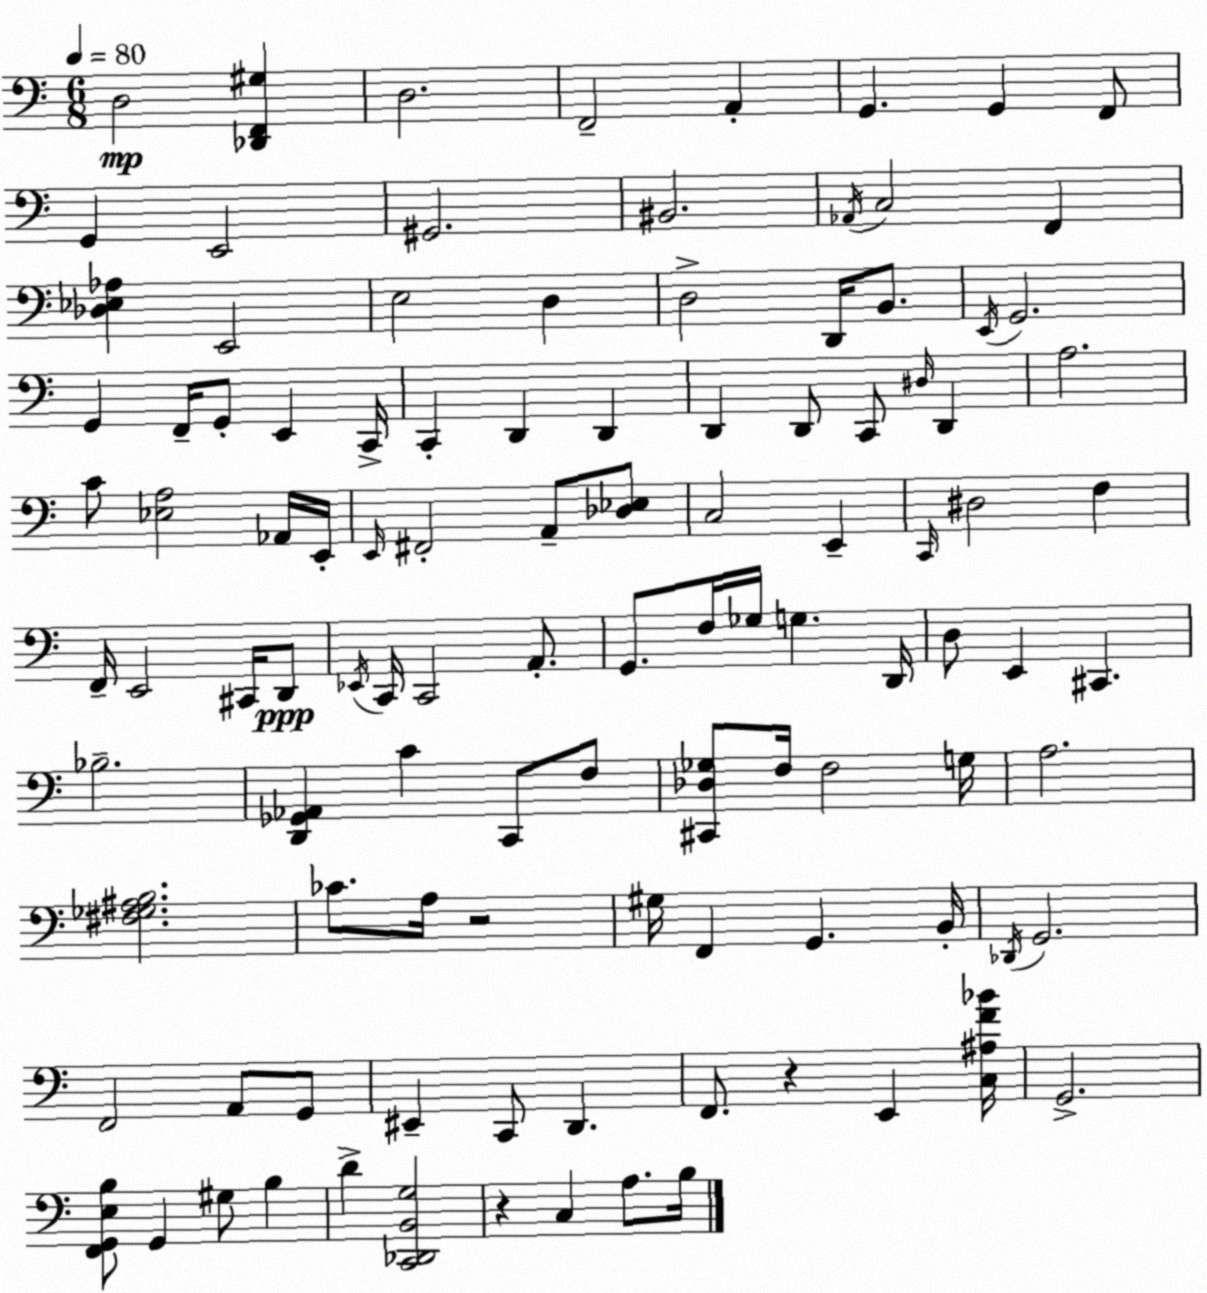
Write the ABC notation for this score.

X:1
T:
M:6/8
L:1/8
Q:1/4=80
K:Am clef=bass
!mp!D,4 [_D,,F,,^G,]2 | D,6 | !tenuto!F,,4 .A,,2 | G,,3 G,,2 F,, |
G,,2 E,,4 | ^G,,6 | ^B,,6 | {/_A,,/2} C,4 F,,2 |
[_D,_E,_A,]2 =E,,4 | E,4 D,2 | !accent!D,4 D,,/2 B,,3/2 | {/E,,/2} G,,6 |
G,,2 !tenuto!F,,/2 .G,, E,,2 !accent!C,,/2 | .C,,2 D,,2 D,,2 | D,,2 D,, C,, {^D,/2} =D,,2 | A,6 |
C [_E,A,]4 _A,,/2 .=E,,/2 | {E,,/2} .^F,,4 !tenuto!A,, [_D,_E,] | C,4 !tenuto!E,,2 | {C,,/2} ^D,4 F,2 |
!tenuto!F,,/2 E,,4 ^C,,/2 !ppp!D,, | {/_E,,/2} C,,/2 C,,4 .A,,3/2 | G,,3/2 F,/2 _G,/2 =G,3 D,,/2 | D, E,,2 ^C,,3 |
!tenuto!_B,6 | [D,,_G,,_A,,]2 C2 C,, F, | [^C,,_D,_G,] F,/2 F,4 =G,/2 | A,6 |
[^F,_G,^A,B,]6 | _C3/2 A,/2 z4 | ^G,/2 F,,2 =G,,3 .B,,/2 | {/_D,,/2} G,,6 |
F,,4 A,, G,, | !tenuto!^E,,2 C,, D,,3 | F,,3/2 z2 E,,2 [C,^A,F_B]/2 | !accent!G,,6 |
[F,,G,,E,B,] G,,2 ^G, B,2 | !accent!D2 [C,,_D,,B,,G,]4 | z2 C,2 A,3/2 B,/2 |]